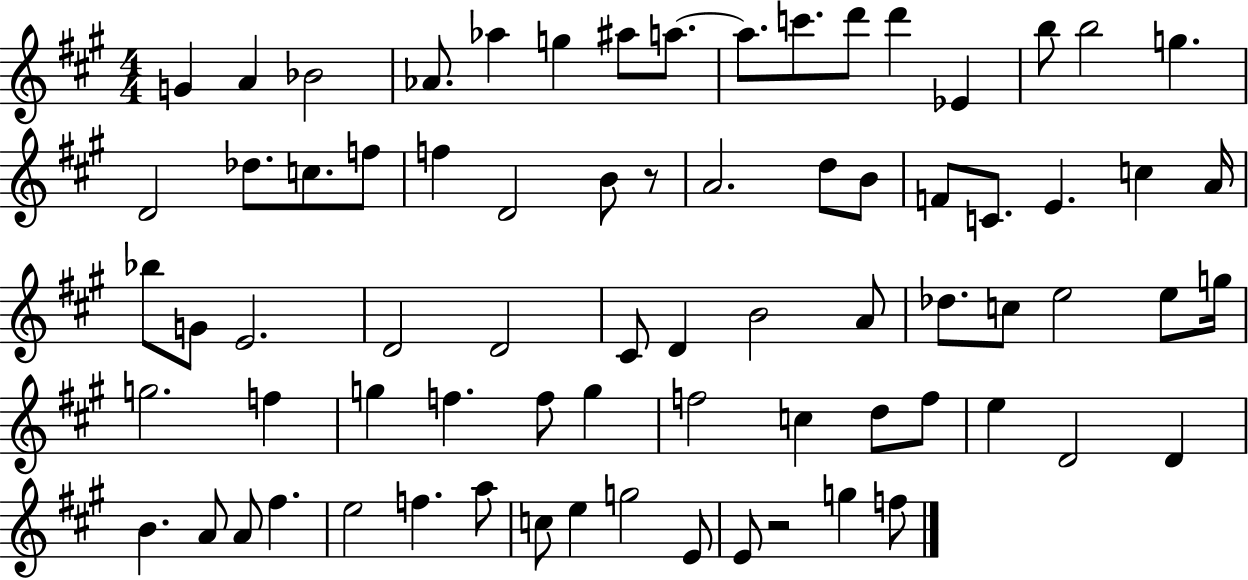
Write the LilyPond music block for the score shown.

{
  \clef treble
  \numericTimeSignature
  \time 4/4
  \key a \major
  g'4 a'4 bes'2 | aes'8. aes''4 g''4 ais''8 a''8.~ | a''8. c'''8. d'''8 d'''4 ees'4 | b''8 b''2 g''4. | \break d'2 des''8. c''8. f''8 | f''4 d'2 b'8 r8 | a'2. d''8 b'8 | f'8 c'8. e'4. c''4 a'16 | \break bes''8 g'8 e'2. | d'2 d'2 | cis'8 d'4 b'2 a'8 | des''8. c''8 e''2 e''8 g''16 | \break g''2. f''4 | g''4 f''4. f''8 g''4 | f''2 c''4 d''8 f''8 | e''4 d'2 d'4 | \break b'4. a'8 a'8 fis''4. | e''2 f''4. a''8 | c''8 e''4 g''2 e'8 | e'8 r2 g''4 f''8 | \break \bar "|."
}